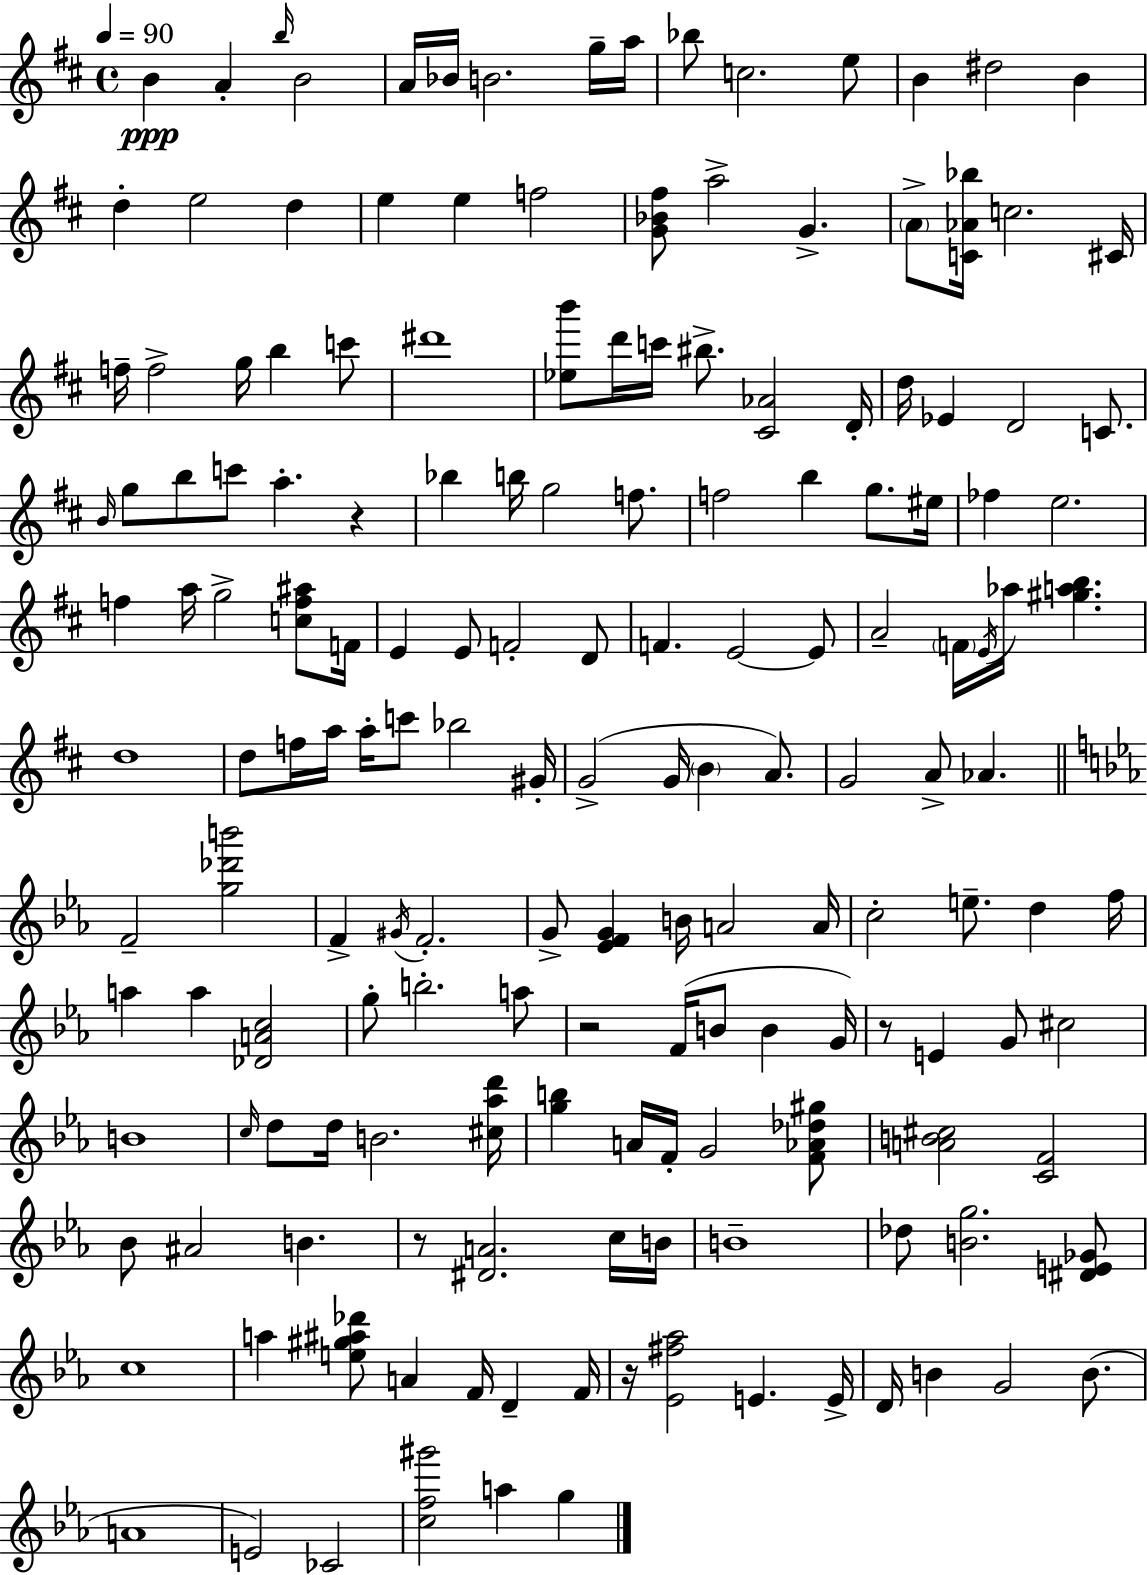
B4/q A4/q {B5/s} B4/h A4/s Bb4/s B4/h. G5/s A5/s Bb5/e C5/h. E5/e B4/q D#5/h B4/q D5/q E5/h D5/q E5/q E5/q F5/h [G4,Bb4,F#5]/e A5/h G4/q. A4/e [C4,Ab4,Bb5]/s C5/h. C#4/s F5/s F5/h G5/s B5/q C6/e D#6/w [Eb5,B6]/e D6/s C6/s B#5/e. [C#4,Ab4]/h D4/s D5/s Eb4/q D4/h C4/e. {B4/s} G5/e B5/e C6/e A5/q. R/q Bb5/q B5/s G5/h F5/e. F5/h B5/q G5/e. E#5/s Fb5/q E5/h. F5/q A5/s G5/h [C5,F5,A#5]/e F4/s E4/q E4/e F4/h D4/e F4/q. E4/h E4/e A4/h F4/s {E4/s} Ab5/s [G#5,A5,B5]/q. D5/w D5/e F5/s A5/s A5/s C6/e Bb5/h G#4/s G4/h G4/s B4/q A4/e. G4/h A4/e Ab4/q. F4/h [G5,Db6,B6]/h F4/q {G#4/s} F4/h. G4/e [Eb4,F4,G4]/q B4/s A4/h A4/s C5/h E5/e. D5/q F5/s A5/q A5/q [Db4,A4,C5]/h G5/e B5/h. A5/e R/h F4/s B4/e B4/q G4/s R/e E4/q G4/e C#5/h B4/w {C5/s} D5/e D5/s B4/h. [C#5,Ab5,D6]/s [G5,B5]/q A4/s F4/s G4/h [F4,Ab4,Db5,G#5]/e [A4,B4,C#5]/h [C4,F4]/h Bb4/e A#4/h B4/q. R/e [D#4,A4]/h. C5/s B4/s B4/w Db5/e [B4,G5]/h. [D#4,E4,Gb4]/e C5/w A5/q [E5,G#5,A#5,Db6]/e A4/q F4/s D4/q F4/s R/s [Eb4,F#5,Ab5]/h E4/q. E4/s D4/s B4/q G4/h B4/e. A4/w E4/h Cb4/h [C5,F5,G#6]/h A5/q G5/q